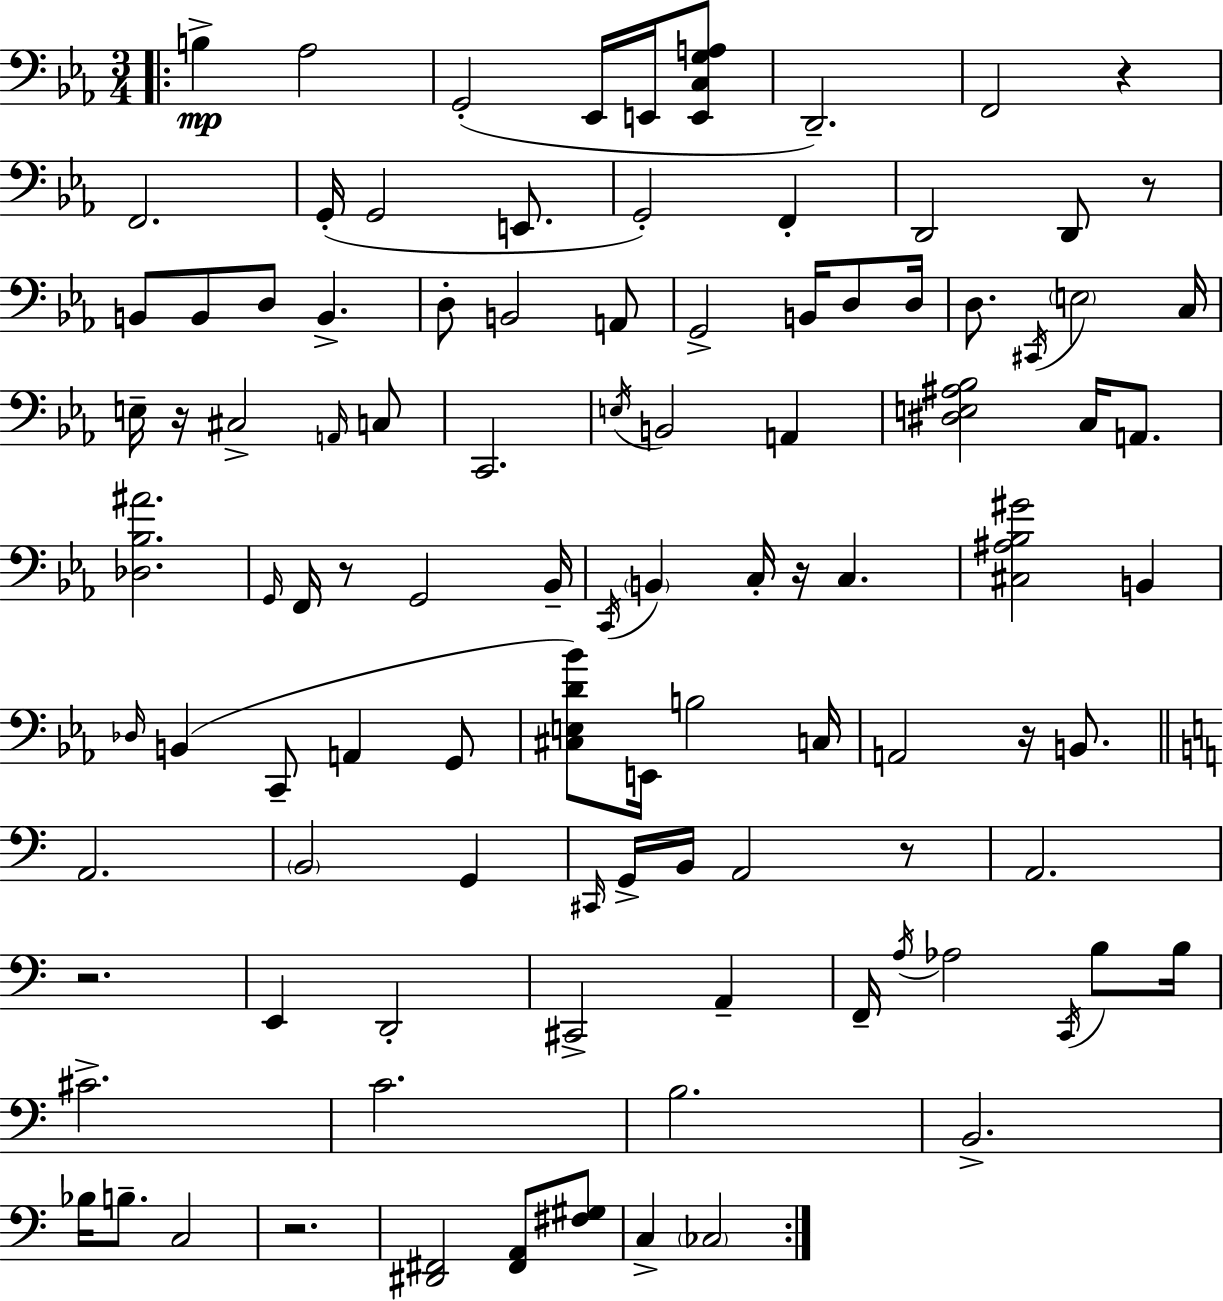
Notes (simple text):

B3/q Ab3/h G2/h Eb2/s E2/s [E2,C3,G3,A3]/e D2/h. F2/h R/q F2/h. G2/s G2/h E2/e. G2/h F2/q D2/h D2/e R/e B2/e B2/e D3/e B2/q. D3/e B2/h A2/e G2/h B2/s D3/e D3/s D3/e. {C#2/s} E3/h C3/s E3/s R/s C#3/h {A2/s} C3/e C2/h. {E3/s} B2/h A2/q [D#3,E3,A#3,Bb3]/h C3/s A2/e. [Db3,Bb3,A#4]/h. {G2/s} F2/s R/e G2/h Bb2/s {C2/s} B2/q C3/s R/s C3/q. [C#3,A#3,Bb3,G#4]/h B2/q {Db3/s} B2/q C2/e A2/q G2/e [C#3,E3,D4,Bb4]/e E2/s B3/h C3/s A2/h R/s B2/e. A2/h. B2/h G2/q {C#2/s} G2/s B2/s A2/h R/e A2/h. R/h. E2/q D2/h C#2/h A2/q F2/s {A3/s} Ab3/h {C2/s} B3/e B3/s C#4/h. C4/h. B3/h. B2/h. Bb3/s B3/e. C3/h R/h. [D#2,F#2]/h [F#2,A2]/e [F#3,G#3]/e C3/q Cb3/h